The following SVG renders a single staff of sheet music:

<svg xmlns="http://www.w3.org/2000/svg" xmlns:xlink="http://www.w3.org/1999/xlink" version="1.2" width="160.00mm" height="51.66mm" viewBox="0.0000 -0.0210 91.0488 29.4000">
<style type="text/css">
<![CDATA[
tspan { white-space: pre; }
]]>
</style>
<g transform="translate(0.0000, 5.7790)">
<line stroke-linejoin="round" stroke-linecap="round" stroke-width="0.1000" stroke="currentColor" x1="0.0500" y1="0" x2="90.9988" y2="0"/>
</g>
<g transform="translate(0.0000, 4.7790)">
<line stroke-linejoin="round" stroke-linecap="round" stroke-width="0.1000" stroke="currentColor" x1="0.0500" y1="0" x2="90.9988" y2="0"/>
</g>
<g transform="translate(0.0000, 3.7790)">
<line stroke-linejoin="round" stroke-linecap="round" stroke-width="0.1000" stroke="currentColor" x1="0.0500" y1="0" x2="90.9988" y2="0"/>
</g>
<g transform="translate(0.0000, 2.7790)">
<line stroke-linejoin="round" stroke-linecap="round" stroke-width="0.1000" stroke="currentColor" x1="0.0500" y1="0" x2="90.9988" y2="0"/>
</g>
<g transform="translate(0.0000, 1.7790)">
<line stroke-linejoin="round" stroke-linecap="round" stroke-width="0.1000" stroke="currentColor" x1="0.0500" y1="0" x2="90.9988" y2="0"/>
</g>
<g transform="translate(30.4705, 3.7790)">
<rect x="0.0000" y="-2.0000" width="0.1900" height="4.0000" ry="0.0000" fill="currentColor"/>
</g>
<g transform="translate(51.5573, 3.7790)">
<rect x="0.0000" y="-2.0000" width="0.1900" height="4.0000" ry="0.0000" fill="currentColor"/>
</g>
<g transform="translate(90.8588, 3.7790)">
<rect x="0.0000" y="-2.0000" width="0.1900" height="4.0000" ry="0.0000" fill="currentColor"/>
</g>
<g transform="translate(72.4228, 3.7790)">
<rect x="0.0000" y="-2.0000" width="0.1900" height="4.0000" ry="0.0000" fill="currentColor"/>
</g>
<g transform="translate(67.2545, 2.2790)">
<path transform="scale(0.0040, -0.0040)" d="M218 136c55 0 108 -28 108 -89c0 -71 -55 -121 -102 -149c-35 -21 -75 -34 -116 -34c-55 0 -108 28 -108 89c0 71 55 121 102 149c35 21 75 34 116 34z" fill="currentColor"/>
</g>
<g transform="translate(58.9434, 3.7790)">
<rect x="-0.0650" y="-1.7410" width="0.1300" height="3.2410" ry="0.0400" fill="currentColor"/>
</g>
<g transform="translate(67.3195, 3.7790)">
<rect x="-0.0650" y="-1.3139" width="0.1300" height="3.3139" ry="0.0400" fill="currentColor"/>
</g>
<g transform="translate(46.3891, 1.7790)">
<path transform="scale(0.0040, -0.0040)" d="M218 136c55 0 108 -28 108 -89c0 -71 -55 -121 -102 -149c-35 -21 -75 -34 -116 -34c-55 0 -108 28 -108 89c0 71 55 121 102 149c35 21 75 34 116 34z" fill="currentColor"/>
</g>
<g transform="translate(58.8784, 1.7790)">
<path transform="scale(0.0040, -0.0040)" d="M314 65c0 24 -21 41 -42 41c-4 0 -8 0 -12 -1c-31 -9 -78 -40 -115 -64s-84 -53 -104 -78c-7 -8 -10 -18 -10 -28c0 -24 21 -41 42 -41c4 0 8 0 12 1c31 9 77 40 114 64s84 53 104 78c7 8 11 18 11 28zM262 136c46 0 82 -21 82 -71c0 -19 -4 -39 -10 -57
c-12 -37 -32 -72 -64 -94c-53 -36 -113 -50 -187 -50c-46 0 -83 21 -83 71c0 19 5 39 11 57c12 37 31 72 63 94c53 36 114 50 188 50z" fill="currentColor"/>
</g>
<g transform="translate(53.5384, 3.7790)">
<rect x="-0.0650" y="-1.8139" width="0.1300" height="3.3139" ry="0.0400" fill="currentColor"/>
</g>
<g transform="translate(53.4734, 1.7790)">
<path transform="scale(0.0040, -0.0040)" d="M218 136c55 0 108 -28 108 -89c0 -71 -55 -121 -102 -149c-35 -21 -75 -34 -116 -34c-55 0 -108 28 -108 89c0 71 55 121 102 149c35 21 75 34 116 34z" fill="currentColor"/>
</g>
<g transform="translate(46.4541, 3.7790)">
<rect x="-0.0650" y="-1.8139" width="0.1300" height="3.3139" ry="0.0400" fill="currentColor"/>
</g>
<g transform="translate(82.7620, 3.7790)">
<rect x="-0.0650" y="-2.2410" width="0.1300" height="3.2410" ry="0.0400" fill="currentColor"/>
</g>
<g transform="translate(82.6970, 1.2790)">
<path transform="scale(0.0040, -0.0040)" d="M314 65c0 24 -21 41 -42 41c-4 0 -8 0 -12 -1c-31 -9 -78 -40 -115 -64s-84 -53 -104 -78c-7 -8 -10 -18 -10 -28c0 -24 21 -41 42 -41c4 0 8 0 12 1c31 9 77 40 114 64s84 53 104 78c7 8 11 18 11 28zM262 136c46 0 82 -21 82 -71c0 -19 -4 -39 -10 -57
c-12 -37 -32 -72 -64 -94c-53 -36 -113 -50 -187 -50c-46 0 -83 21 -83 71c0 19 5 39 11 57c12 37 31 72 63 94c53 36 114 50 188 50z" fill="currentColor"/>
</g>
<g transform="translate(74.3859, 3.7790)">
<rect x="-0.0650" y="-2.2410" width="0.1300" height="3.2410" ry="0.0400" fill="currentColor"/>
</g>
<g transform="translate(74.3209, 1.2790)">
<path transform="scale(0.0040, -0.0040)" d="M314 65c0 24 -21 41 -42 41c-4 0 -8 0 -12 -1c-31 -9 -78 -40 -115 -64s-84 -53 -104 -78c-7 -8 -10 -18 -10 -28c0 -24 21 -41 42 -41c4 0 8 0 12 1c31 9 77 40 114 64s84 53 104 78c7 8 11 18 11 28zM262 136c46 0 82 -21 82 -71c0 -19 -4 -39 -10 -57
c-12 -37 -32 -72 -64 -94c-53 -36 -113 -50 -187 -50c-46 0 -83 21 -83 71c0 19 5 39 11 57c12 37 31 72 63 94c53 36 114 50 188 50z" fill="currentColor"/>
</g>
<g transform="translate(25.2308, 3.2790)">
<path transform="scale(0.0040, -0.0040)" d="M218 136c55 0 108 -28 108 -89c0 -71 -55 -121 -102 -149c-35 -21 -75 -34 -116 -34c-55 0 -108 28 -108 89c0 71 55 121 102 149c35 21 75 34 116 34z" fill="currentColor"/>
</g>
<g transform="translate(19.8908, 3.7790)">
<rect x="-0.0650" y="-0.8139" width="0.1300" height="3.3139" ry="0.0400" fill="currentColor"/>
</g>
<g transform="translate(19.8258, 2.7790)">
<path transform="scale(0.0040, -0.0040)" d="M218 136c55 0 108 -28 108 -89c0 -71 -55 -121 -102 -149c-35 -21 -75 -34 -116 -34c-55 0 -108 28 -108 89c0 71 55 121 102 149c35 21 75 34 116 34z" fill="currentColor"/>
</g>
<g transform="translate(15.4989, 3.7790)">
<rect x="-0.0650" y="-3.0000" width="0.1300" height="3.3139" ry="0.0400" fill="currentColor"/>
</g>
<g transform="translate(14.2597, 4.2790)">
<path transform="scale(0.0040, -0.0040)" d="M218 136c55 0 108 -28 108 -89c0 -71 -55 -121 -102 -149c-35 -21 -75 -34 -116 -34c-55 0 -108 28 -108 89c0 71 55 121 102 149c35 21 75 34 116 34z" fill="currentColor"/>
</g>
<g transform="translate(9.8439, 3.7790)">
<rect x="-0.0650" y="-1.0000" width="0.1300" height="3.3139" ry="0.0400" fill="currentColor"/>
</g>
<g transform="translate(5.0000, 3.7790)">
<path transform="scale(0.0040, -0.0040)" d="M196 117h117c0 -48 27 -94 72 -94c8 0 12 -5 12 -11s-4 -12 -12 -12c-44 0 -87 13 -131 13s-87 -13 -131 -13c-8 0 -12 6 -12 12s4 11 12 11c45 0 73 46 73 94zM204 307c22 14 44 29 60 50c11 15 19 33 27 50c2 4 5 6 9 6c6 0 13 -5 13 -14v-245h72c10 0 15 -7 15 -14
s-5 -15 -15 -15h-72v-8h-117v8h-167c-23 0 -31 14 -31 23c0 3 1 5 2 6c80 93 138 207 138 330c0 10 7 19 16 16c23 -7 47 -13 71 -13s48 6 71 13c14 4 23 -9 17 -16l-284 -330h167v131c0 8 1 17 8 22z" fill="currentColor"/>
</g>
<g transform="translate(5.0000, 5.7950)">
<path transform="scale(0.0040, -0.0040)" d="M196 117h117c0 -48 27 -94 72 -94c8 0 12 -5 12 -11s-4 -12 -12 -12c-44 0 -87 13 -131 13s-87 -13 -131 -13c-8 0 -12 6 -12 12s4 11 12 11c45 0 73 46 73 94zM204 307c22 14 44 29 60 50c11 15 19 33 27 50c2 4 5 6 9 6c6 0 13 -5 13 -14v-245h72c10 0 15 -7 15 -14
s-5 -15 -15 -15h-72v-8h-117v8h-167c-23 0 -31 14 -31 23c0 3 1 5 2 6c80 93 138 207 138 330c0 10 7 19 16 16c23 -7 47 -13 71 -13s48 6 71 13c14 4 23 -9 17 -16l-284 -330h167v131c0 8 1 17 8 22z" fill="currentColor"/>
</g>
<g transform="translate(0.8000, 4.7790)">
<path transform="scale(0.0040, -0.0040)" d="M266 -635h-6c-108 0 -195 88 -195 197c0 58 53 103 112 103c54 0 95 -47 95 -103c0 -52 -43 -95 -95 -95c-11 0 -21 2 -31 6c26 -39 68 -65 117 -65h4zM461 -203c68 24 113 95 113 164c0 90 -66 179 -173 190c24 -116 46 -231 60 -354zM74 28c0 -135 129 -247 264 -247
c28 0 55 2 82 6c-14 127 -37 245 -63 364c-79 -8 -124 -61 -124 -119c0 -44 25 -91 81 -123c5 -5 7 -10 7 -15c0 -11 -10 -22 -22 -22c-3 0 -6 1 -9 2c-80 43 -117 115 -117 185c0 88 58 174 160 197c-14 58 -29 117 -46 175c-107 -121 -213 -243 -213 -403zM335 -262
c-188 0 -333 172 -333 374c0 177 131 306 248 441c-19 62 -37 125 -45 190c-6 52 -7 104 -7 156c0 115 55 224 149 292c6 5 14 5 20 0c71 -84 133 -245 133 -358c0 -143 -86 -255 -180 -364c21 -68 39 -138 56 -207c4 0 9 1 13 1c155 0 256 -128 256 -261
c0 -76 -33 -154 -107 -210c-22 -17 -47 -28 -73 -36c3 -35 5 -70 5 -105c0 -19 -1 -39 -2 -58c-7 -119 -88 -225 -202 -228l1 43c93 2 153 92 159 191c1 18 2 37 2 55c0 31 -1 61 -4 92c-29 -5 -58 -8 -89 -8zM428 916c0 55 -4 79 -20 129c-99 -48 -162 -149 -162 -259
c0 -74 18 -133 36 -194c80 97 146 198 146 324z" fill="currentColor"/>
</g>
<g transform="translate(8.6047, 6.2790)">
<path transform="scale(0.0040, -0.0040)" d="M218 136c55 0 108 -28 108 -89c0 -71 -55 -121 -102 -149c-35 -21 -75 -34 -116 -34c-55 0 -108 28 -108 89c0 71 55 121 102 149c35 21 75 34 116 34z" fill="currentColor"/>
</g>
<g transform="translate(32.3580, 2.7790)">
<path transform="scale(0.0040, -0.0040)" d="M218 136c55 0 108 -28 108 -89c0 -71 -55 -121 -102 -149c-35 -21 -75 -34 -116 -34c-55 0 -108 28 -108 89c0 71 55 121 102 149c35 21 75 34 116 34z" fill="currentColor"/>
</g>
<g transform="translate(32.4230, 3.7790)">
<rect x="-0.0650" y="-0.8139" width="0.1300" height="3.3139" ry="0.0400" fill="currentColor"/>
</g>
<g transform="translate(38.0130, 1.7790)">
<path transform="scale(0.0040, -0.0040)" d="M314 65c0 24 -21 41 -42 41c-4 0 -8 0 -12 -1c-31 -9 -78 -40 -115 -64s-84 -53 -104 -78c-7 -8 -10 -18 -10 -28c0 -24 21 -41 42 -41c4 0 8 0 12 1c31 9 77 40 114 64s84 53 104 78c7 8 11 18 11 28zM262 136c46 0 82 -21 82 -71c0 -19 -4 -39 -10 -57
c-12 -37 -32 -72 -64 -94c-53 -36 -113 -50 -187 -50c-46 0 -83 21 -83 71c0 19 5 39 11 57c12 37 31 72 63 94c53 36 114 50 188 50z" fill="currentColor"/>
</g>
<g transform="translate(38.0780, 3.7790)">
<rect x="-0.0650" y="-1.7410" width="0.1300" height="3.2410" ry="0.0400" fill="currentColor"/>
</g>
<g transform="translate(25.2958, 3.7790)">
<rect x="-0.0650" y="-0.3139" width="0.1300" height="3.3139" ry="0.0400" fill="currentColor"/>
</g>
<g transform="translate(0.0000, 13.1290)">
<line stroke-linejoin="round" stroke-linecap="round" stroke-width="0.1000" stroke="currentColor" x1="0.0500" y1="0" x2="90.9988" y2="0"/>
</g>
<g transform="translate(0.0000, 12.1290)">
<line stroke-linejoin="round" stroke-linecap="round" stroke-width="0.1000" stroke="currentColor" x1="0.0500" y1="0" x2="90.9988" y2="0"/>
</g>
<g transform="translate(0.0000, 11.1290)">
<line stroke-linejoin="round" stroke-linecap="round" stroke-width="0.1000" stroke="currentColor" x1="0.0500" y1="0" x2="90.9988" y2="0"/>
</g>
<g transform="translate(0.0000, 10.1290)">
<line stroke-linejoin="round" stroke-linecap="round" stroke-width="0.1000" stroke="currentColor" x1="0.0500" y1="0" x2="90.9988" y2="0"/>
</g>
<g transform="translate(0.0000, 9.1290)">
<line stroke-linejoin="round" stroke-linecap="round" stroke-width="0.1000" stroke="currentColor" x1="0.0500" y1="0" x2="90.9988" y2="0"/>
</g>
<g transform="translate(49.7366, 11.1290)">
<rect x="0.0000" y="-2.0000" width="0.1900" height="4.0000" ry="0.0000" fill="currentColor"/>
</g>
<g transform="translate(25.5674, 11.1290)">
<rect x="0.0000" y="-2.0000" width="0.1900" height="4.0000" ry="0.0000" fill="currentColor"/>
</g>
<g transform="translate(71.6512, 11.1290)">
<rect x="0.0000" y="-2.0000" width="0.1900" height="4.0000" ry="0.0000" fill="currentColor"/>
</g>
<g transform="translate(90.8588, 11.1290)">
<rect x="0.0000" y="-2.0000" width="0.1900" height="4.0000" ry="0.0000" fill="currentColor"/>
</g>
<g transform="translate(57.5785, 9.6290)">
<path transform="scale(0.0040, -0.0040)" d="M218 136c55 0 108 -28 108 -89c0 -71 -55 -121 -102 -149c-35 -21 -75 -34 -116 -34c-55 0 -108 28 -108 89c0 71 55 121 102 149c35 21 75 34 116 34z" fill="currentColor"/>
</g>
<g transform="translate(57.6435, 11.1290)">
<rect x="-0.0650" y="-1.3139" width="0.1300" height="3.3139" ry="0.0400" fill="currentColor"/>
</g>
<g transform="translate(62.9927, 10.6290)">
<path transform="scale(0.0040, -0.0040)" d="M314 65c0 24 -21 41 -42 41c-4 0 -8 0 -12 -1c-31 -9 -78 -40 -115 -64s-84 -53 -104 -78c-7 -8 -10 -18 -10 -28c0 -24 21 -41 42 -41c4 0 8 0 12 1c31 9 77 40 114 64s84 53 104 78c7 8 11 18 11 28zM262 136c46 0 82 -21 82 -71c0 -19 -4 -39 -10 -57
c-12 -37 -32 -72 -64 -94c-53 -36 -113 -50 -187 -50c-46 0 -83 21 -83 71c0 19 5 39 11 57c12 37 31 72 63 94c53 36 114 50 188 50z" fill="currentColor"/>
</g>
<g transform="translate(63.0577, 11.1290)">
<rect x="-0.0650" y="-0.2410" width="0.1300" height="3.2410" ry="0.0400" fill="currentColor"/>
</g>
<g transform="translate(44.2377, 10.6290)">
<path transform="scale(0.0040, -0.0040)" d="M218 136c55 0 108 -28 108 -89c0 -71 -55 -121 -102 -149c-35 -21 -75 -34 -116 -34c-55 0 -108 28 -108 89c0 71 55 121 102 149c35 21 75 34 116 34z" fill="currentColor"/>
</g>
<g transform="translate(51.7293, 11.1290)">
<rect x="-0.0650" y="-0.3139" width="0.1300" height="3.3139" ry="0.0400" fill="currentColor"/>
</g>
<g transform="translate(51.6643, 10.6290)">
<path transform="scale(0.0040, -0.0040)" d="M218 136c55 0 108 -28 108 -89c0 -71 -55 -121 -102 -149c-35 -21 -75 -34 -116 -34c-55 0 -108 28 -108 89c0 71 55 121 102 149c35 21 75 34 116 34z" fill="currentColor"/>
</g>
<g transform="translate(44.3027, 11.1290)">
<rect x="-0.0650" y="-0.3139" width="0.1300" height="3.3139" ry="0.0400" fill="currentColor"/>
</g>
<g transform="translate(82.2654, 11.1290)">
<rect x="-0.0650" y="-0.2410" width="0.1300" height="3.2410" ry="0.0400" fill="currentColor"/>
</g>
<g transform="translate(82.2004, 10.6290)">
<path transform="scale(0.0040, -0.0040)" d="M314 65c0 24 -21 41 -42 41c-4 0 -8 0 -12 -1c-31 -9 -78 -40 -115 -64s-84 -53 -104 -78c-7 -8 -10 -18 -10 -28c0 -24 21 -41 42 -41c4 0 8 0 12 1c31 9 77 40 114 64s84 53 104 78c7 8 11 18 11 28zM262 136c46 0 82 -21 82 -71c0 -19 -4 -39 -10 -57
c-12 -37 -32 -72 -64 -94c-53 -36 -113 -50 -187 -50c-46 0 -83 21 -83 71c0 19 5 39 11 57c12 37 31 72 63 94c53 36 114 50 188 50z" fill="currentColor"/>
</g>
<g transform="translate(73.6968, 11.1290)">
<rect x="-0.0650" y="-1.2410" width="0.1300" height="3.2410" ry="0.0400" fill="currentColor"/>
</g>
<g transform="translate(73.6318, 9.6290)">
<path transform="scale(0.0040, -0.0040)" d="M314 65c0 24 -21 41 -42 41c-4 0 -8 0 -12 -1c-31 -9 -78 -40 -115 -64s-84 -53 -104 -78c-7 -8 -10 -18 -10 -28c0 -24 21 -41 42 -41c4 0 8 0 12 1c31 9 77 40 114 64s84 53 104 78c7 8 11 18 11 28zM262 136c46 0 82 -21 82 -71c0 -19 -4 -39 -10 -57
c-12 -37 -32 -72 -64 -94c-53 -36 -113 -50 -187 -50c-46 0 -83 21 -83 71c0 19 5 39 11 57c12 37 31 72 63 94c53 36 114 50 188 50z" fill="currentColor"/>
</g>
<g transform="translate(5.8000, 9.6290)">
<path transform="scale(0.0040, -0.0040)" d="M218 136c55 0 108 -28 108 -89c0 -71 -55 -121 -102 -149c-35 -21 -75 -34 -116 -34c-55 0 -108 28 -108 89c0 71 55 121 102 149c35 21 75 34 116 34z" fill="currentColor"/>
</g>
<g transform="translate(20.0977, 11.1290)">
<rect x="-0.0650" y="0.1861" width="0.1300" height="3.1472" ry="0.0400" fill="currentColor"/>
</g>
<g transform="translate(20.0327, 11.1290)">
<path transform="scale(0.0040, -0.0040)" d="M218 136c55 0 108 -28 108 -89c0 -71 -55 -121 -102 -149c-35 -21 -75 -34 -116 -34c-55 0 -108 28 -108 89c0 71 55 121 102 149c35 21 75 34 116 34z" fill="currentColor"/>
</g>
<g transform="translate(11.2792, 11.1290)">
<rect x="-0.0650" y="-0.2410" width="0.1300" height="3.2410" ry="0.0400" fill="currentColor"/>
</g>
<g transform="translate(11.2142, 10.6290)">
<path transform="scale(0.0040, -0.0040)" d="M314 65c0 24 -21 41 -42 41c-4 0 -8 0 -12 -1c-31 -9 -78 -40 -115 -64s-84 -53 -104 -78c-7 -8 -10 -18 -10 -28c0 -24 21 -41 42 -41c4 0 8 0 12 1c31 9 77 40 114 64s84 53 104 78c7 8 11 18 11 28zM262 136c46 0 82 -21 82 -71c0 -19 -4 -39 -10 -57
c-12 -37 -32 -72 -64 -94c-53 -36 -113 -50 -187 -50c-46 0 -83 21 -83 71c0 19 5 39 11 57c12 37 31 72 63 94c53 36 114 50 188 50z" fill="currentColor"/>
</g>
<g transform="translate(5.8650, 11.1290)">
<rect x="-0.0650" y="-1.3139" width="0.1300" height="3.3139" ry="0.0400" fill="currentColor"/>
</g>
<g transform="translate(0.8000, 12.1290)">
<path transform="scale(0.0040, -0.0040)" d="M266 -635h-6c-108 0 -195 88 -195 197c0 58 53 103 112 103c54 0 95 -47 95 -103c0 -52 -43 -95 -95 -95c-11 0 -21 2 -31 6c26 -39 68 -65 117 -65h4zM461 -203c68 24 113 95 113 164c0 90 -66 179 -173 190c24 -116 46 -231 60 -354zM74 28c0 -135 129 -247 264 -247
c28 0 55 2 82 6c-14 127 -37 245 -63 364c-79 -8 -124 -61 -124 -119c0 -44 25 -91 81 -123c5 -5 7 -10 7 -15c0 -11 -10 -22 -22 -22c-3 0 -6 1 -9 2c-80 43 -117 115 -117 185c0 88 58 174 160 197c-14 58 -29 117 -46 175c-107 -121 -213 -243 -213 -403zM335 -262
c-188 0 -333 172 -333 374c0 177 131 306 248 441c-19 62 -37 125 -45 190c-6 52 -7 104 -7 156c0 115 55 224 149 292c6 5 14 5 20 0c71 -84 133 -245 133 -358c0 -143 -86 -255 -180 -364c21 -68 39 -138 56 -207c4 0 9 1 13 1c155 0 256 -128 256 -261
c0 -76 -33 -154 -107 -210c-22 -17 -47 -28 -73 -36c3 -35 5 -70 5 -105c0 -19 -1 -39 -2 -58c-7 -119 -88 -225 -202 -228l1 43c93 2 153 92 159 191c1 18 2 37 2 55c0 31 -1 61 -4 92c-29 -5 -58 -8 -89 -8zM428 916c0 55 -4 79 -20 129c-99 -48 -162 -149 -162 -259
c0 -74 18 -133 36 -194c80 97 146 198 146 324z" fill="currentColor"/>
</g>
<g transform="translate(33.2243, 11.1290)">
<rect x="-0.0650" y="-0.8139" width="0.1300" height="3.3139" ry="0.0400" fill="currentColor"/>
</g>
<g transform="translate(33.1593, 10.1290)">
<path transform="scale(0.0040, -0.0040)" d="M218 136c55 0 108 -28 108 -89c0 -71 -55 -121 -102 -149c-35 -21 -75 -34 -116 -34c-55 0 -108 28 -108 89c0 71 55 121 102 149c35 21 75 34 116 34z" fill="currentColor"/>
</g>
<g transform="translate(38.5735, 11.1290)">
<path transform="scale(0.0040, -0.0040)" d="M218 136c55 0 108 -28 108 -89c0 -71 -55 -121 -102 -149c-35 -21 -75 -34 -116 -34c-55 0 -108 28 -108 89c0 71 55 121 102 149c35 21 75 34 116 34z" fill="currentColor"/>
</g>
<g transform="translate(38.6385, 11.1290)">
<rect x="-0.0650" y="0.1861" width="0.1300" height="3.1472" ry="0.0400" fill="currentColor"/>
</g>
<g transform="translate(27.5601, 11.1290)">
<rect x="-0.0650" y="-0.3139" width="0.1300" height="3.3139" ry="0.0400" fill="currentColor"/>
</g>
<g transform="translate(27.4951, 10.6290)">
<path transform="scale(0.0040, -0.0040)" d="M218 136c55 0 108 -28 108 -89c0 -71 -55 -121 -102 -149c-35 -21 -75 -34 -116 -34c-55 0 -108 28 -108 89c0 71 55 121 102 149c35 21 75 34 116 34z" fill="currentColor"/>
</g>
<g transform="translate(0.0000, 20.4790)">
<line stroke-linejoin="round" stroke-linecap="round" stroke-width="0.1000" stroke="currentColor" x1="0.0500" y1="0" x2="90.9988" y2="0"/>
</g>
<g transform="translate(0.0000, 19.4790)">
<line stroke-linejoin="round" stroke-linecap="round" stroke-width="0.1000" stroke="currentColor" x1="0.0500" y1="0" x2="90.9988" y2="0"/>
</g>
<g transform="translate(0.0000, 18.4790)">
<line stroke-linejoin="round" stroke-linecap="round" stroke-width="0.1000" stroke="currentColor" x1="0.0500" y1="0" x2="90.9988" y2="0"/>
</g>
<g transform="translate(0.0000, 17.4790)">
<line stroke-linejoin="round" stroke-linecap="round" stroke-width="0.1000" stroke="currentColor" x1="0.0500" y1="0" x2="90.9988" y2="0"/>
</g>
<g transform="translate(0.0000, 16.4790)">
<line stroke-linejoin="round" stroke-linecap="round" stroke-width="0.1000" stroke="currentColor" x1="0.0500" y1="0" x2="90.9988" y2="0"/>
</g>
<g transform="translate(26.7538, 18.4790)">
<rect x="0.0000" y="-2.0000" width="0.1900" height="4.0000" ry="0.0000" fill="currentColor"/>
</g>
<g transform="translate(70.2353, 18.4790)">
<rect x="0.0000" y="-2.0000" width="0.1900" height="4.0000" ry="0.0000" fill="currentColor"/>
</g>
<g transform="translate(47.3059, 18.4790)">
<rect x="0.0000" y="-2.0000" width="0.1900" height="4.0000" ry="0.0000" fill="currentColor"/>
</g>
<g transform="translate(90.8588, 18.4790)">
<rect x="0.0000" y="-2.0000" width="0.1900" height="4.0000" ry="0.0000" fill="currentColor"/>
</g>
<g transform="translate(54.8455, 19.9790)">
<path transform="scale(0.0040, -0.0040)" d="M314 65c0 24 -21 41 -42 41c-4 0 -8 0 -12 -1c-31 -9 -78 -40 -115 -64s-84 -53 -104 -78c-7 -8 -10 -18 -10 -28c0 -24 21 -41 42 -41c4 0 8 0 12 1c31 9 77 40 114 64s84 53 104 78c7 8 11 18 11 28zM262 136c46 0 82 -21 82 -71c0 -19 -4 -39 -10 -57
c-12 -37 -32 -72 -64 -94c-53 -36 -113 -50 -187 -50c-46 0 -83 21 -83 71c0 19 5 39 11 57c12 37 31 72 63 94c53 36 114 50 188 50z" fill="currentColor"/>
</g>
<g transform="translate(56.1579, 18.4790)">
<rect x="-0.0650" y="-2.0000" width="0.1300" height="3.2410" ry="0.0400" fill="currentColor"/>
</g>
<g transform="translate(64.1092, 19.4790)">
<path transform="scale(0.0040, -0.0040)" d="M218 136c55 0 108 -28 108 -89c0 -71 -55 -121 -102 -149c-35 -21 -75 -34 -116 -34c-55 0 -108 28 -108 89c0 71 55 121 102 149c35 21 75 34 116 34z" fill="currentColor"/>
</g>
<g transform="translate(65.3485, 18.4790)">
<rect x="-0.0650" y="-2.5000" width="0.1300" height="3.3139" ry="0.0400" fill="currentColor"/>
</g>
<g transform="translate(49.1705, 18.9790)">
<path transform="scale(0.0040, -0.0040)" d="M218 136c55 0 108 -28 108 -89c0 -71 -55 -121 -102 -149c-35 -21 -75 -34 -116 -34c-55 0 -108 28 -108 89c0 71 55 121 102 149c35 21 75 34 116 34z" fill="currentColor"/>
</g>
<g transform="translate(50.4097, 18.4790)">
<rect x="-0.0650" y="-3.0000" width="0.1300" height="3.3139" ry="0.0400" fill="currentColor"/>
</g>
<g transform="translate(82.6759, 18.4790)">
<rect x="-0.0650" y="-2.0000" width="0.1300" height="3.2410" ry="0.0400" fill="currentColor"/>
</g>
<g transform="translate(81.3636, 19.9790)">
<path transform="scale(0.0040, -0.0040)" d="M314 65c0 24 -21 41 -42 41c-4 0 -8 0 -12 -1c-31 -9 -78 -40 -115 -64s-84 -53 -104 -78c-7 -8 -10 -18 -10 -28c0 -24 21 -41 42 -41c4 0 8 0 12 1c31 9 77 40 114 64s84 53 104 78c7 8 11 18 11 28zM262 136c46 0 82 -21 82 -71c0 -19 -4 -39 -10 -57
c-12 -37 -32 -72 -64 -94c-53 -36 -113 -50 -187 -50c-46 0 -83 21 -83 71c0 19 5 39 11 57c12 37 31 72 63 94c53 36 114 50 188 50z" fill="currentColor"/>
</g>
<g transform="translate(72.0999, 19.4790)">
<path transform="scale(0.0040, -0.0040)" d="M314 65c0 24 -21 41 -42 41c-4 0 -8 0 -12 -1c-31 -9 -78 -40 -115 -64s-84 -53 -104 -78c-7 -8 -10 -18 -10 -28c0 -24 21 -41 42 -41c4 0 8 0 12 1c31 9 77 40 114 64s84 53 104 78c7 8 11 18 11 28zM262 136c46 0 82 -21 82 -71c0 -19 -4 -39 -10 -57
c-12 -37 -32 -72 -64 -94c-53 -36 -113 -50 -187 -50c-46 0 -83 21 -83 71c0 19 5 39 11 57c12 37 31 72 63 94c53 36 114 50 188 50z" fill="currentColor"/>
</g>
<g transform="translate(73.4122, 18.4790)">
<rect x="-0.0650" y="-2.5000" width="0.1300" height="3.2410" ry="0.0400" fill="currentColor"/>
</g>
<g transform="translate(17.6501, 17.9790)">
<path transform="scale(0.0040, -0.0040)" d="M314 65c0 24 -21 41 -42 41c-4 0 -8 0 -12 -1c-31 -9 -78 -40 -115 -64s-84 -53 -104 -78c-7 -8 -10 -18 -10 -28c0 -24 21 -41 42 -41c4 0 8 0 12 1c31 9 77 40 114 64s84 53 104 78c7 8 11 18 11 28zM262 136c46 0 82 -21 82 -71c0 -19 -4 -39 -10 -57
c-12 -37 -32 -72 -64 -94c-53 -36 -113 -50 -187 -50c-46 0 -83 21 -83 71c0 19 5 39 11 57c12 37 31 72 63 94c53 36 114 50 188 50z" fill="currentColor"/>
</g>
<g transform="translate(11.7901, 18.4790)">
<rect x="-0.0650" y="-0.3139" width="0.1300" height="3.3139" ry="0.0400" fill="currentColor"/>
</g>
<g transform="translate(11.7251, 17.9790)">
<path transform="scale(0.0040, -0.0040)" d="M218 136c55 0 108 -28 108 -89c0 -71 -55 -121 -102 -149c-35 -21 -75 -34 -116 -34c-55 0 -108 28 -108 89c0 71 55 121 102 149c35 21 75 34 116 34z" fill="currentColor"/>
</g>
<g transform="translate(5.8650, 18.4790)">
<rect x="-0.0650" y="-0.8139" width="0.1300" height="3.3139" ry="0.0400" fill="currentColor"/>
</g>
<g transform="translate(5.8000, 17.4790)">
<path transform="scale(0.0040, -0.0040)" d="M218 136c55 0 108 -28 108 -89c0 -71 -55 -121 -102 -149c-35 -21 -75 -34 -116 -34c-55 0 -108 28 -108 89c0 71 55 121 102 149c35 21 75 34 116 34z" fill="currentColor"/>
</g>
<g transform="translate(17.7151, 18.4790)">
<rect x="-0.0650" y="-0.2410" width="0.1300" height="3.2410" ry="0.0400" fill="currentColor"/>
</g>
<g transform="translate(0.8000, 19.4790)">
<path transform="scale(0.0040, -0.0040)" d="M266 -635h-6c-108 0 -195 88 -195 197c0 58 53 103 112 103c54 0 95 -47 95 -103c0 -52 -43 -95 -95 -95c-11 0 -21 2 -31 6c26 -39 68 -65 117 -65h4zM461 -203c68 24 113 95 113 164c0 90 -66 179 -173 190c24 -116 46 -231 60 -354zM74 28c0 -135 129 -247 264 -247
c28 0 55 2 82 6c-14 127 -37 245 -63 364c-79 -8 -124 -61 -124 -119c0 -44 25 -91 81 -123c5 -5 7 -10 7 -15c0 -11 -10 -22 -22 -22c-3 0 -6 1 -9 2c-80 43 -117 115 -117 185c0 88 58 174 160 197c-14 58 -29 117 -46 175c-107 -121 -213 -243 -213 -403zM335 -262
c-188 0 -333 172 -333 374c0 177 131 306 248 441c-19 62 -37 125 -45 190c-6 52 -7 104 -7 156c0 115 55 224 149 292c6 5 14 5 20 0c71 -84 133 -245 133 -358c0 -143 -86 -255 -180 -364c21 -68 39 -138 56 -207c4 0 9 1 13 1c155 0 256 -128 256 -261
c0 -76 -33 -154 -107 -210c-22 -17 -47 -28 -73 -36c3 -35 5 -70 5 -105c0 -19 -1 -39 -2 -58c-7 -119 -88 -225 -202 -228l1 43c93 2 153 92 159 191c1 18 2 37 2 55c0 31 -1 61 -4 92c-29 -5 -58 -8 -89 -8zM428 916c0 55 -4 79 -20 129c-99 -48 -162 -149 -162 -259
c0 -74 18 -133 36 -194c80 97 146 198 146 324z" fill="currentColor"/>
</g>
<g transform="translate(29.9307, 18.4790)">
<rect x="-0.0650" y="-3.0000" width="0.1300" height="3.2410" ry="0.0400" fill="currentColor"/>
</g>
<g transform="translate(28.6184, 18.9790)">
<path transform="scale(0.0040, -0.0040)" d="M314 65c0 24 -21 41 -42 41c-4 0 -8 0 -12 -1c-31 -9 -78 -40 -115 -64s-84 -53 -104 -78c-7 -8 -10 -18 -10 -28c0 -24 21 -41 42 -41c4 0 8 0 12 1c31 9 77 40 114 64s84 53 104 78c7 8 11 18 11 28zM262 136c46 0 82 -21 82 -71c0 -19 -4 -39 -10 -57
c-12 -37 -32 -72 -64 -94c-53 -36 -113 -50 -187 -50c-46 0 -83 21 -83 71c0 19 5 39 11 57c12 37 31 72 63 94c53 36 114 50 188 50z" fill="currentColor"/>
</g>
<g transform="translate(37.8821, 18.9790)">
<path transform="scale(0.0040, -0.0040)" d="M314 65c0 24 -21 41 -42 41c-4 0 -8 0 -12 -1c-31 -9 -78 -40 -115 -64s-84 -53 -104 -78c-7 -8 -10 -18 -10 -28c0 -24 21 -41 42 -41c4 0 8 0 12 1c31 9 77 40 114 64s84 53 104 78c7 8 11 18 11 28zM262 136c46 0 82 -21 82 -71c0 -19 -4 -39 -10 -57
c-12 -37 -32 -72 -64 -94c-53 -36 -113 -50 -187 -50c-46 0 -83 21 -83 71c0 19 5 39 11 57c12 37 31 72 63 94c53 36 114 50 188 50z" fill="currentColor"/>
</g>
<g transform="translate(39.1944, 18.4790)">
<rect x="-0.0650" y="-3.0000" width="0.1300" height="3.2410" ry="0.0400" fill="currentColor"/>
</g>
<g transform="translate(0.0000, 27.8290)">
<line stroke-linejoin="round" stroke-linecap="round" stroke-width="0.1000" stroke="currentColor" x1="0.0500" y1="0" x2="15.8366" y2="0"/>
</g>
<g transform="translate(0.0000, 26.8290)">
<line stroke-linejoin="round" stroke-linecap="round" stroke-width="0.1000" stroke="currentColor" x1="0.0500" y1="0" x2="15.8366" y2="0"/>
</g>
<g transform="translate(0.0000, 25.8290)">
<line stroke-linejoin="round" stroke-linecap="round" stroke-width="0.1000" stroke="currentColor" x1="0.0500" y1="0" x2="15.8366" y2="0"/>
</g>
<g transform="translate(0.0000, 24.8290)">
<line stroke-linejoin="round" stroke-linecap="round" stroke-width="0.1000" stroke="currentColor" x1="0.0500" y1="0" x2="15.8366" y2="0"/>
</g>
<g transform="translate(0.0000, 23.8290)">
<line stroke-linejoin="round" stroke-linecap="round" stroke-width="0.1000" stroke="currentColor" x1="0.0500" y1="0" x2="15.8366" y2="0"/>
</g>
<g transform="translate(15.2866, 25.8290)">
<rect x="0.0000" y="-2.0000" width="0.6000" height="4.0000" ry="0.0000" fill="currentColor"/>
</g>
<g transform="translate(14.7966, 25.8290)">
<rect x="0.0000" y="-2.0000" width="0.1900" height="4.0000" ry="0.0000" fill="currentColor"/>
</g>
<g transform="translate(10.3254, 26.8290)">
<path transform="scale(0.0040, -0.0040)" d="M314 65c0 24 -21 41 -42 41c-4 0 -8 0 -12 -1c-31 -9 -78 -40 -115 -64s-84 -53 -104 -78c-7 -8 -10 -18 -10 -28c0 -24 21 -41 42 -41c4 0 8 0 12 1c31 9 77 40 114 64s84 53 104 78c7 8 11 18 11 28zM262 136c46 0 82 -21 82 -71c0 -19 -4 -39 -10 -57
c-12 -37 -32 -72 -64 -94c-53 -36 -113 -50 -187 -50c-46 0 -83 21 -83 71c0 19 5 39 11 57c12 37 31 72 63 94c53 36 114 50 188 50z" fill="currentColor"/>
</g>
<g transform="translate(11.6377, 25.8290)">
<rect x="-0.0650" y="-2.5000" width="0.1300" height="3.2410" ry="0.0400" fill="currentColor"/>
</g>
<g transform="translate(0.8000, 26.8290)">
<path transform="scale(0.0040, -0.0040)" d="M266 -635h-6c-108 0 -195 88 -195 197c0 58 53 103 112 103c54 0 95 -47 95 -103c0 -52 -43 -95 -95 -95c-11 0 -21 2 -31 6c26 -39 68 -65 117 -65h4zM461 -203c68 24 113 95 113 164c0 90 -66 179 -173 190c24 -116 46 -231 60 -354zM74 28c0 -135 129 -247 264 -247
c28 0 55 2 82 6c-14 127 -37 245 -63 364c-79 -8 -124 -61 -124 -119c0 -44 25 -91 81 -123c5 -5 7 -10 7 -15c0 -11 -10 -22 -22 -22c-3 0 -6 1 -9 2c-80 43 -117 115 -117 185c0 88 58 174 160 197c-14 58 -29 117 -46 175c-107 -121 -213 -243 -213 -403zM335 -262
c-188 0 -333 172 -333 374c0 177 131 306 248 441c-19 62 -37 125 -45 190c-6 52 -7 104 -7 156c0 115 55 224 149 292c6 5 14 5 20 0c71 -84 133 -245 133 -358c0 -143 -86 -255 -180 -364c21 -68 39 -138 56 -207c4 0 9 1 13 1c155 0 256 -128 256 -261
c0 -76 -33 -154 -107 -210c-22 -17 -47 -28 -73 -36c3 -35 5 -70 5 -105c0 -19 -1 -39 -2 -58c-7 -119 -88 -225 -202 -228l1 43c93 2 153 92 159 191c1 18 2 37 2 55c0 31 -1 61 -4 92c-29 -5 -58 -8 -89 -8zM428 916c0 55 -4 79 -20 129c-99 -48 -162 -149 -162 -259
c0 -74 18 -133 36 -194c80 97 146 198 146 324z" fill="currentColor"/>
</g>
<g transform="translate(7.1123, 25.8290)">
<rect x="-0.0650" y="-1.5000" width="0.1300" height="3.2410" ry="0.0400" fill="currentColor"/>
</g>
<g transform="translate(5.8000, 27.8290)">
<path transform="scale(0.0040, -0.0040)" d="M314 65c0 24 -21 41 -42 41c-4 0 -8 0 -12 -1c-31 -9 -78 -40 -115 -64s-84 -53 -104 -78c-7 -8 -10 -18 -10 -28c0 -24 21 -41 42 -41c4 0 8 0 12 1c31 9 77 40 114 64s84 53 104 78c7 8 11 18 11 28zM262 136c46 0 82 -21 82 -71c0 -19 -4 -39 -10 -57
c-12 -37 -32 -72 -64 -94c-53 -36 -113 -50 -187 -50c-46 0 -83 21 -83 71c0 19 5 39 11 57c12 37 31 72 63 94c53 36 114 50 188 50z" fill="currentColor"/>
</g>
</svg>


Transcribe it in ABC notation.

X:1
T:
M:4/4
L:1/8
K:C
D2 A2 d2 c2 | d2 f4 f2 | f2 f4 e2 | g4 g4 |
e2 c4 B2 | c2 d2 B2 c2 | c2 e2 c4 | e4 c4 |
d2 c2 c4 | A4 A4 | A2 F4 G2 | G4 F4 |
E4 G4 |]